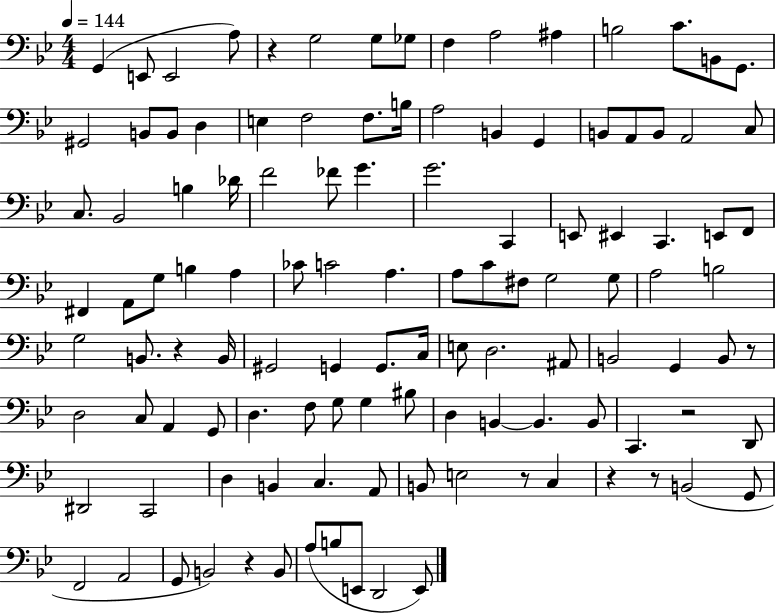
{
  \clef bass
  \numericTimeSignature
  \time 4/4
  \key bes \major
  \tempo 4 = 144
  g,4( e,8 e,2 a8) | r4 g2 g8 ges8 | f4 a2 ais4 | b2 c'8. b,8 g,8. | \break gis,2 b,8 b,8 d4 | e4 f2 f8. b16 | a2 b,4 g,4 | b,8 a,8 b,8 a,2 c8 | \break c8. bes,2 b4 des'16 | f'2 fes'8 g'4. | g'2. c,4 | e,8 eis,4 c,4. e,8 f,8 | \break fis,4 a,8 g8 b4 a4 | ces'8 c'2 a4. | a8 c'8 fis8 g2 g8 | a2 b2 | \break g2 b,8. r4 b,16 | gis,2 g,4 g,8. c16 | e8 d2. ais,8 | b,2 g,4 b,8 r8 | \break d2 c8 a,4 g,8 | d4. f8 g8 g4 bis8 | d4 b,4~ b,4. b,8 | c,4. r2 d,8 | \break dis,2 c,2 | d4 b,4 c4. a,8 | b,8 e2 r8 c4 | r4 r8 b,2( g,8 | \break f,2 a,2 | g,8 b,2) r4 b,8 | a8( b8 e,8 d,2 e,8) | \bar "|."
}